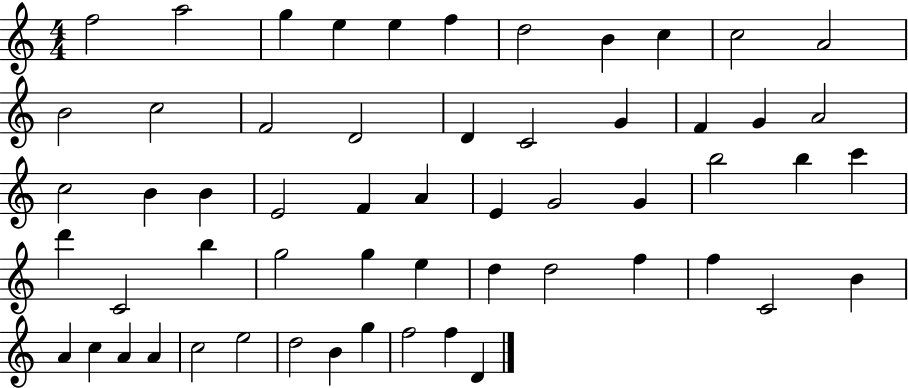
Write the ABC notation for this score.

X:1
T:
M:4/4
L:1/8
K:C
f4 a4 | g2 e2 e2 f2 | d4 B2 c2 | c4 A4 |
B4 c4 | F4 D4 | D2 C4 G2 | F2 G2 A4 |
c4 B2 B2 | E4 F2 A2 | E2 G4 G2 | b4 b2 c'2 |
d'2 C4 b2 | g4 g2 e2 | d2 d4 f2 | f2 C4 B2 |
A2 c2 A2 A2 | c4 e4 | d4 B2 g2 | f4 f2 D2 |]